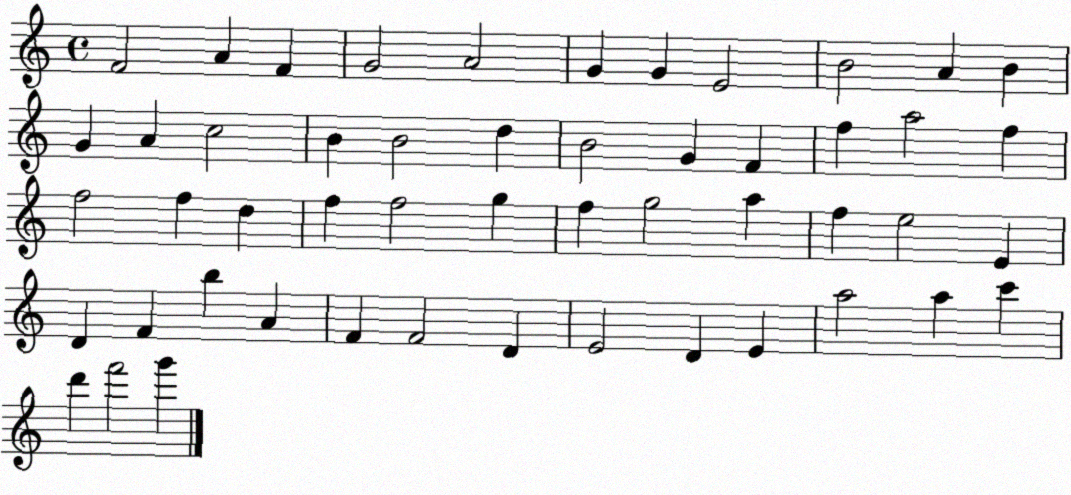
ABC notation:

X:1
T:
M:C
L:1/8
K:C
F4 A2 F2 | G4 A4 | G2 G2 E4 | B4 A2 B2 |
G2 A2 c4 | B2 B4 d2 | B4 G2 F2 | f2 a4 f2 |
f4 f2 d2 | f2 f4 g2 | f2 g4 a2 | f2 e4 E2 |
D2 F2 b2 A2 | F2 F4 D2 | E4 D2 E2 | a4 a2 c'2 |
d'2 f'4 g'2 |]